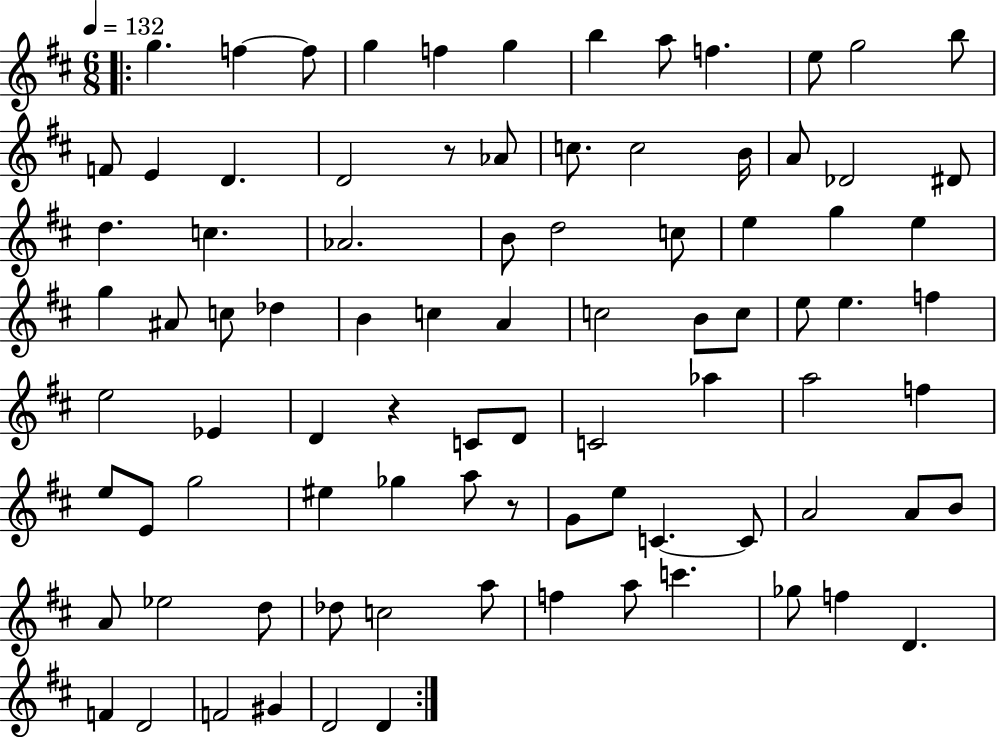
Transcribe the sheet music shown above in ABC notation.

X:1
T:
M:6/8
L:1/8
Q:1/4=132
K:D
|: g3 =f2- =f | g2 =f2 g2 | b2 a =f3 | e g4 b |
=F E2 D3 | D4 z _A | =c3/2 =c4 B/2 | A _D4 ^D |
d3 =c3 | _A6 | B d4 =c | e2 g2 e2 |
g2 ^A =c _d2 | B2 =c2 A2 | =c4 B =c | e e3 =f2 |
e4 _E2 | D2 z2 =C D | =C4 _a2 | a4 =f2 |
e E g4 | ^e2 _g2 a z | G e =C3- =C | A4 A B |
A _e4 d | _d =c4 a | =f2 a =c'3 | _g =f2 D3 |
=F2 D4 | =F4 ^G2 | D4 D2 :|